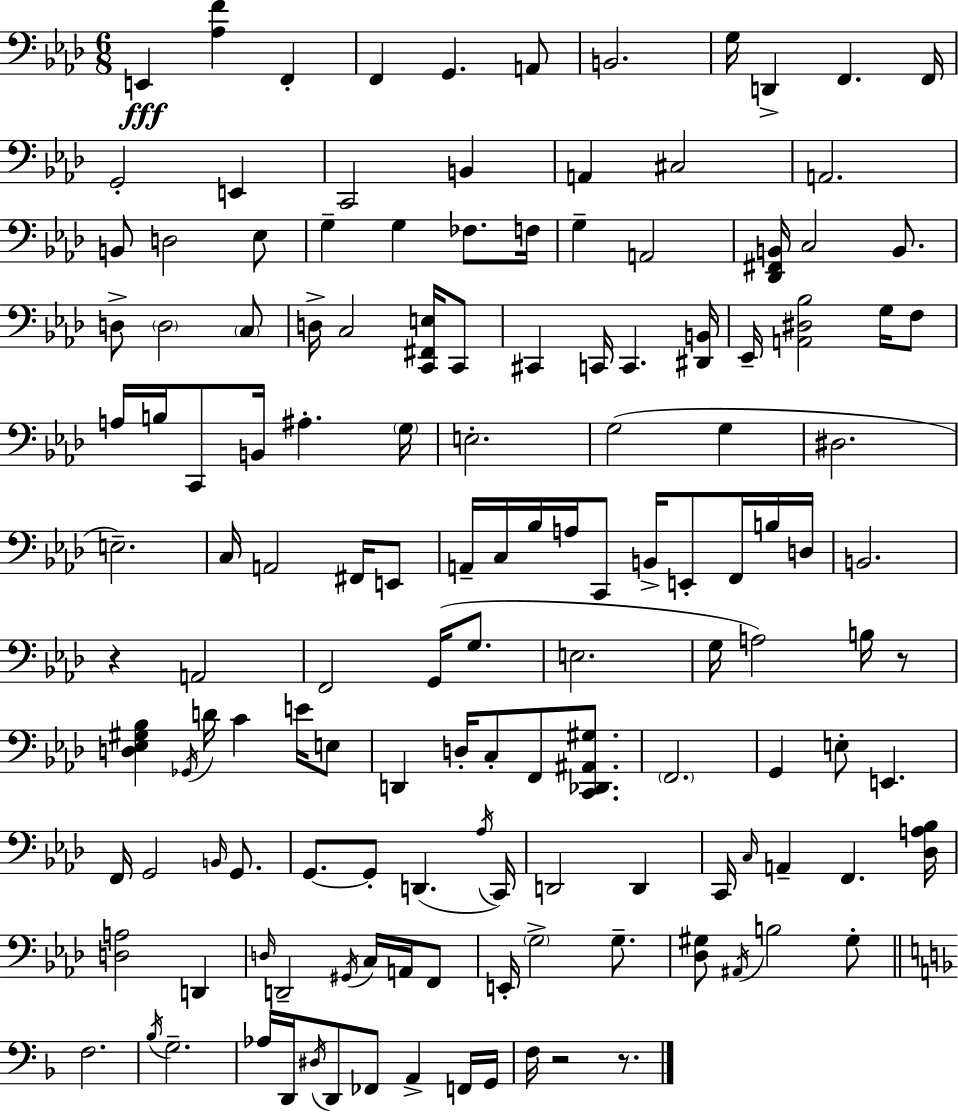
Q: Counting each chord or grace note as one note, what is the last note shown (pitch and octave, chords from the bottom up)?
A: F3